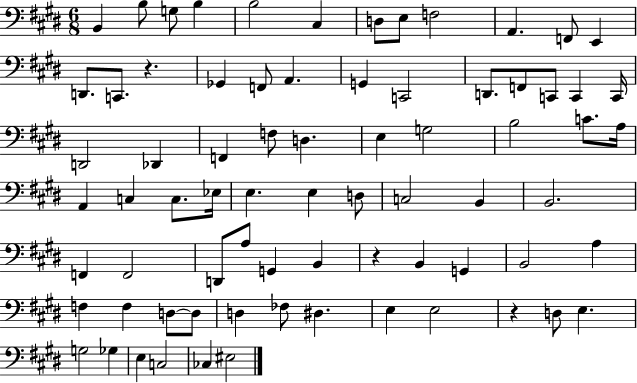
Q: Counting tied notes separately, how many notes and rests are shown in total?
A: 74